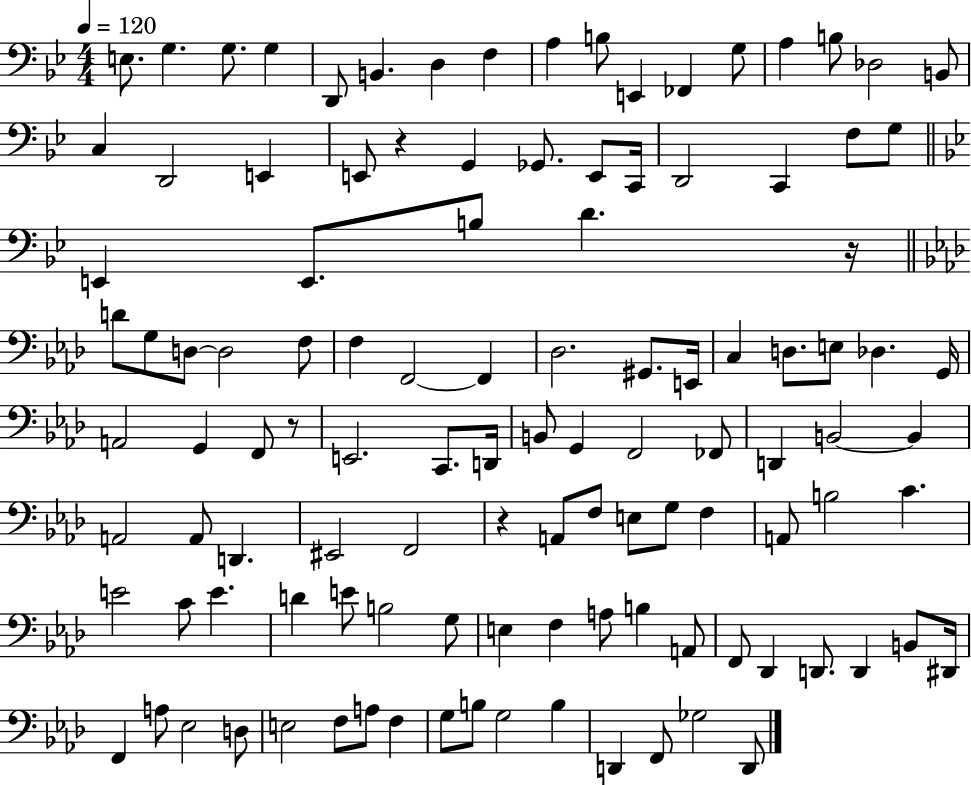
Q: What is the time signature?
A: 4/4